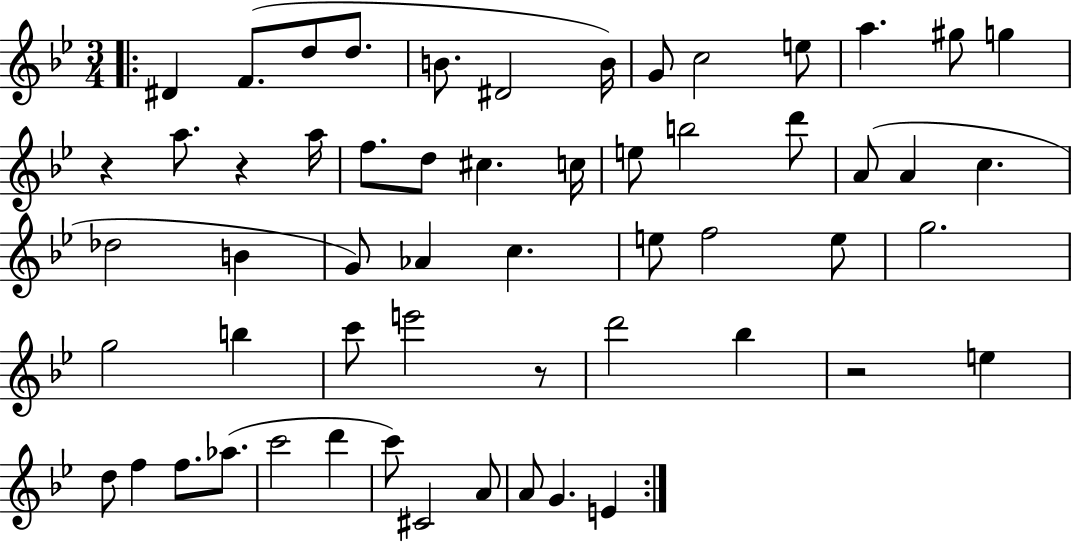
{
  \clef treble
  \numericTimeSignature
  \time 3/4
  \key bes \major
  \repeat volta 2 { \bar ".|:" dis'4 f'8.( d''8 d''8. | b'8. dis'2 b'16) | g'8 c''2 e''8 | a''4. gis''8 g''4 | \break r4 a''8. r4 a''16 | f''8. d''8 cis''4. c''16 | e''8 b''2 d'''8 | a'8( a'4 c''4. | \break des''2 b'4 | g'8) aes'4 c''4. | e''8 f''2 e''8 | g''2. | \break g''2 b''4 | c'''8 e'''2 r8 | d'''2 bes''4 | r2 e''4 | \break d''8 f''4 f''8. aes''8.( | c'''2 d'''4 | c'''8) cis'2 a'8 | a'8 g'4. e'4 | \break }
}